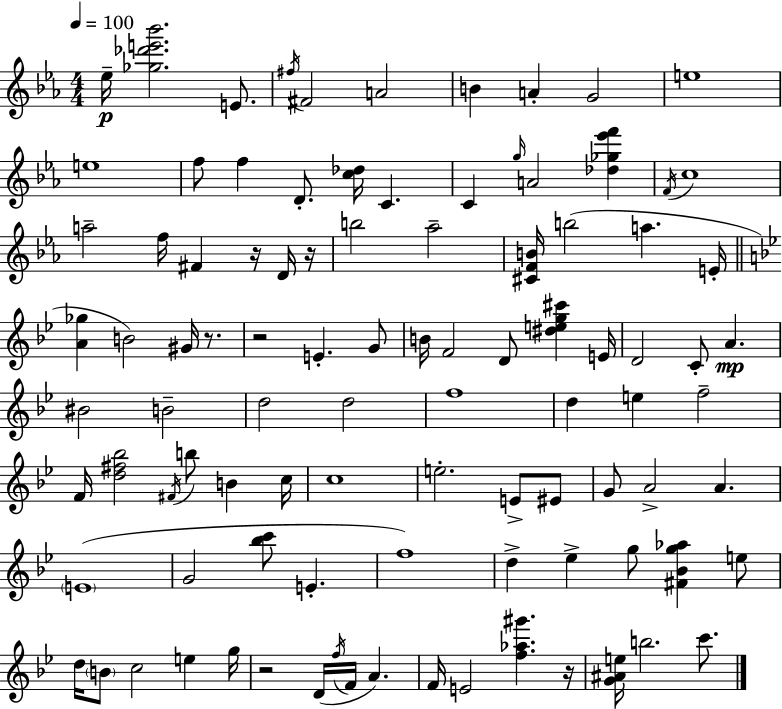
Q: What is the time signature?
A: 4/4